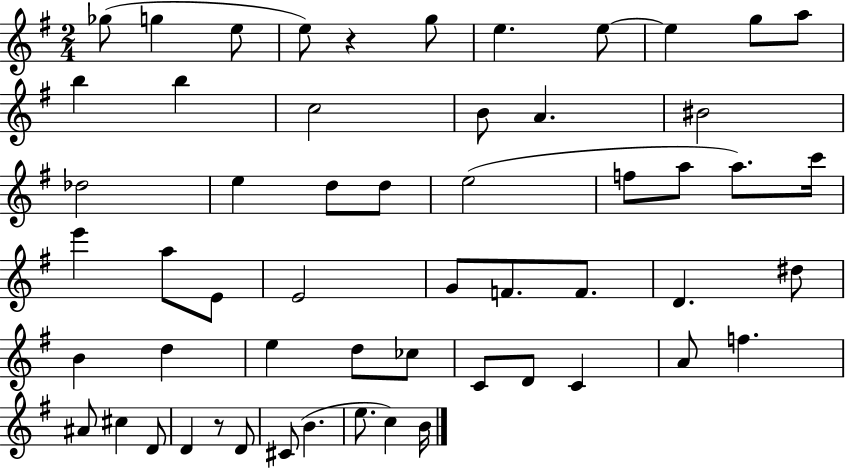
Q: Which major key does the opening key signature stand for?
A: G major